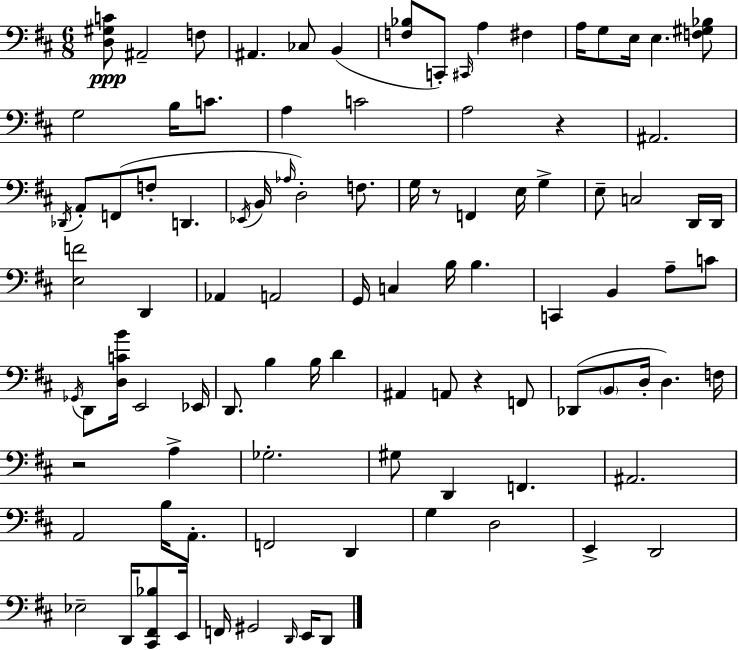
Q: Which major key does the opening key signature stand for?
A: D major